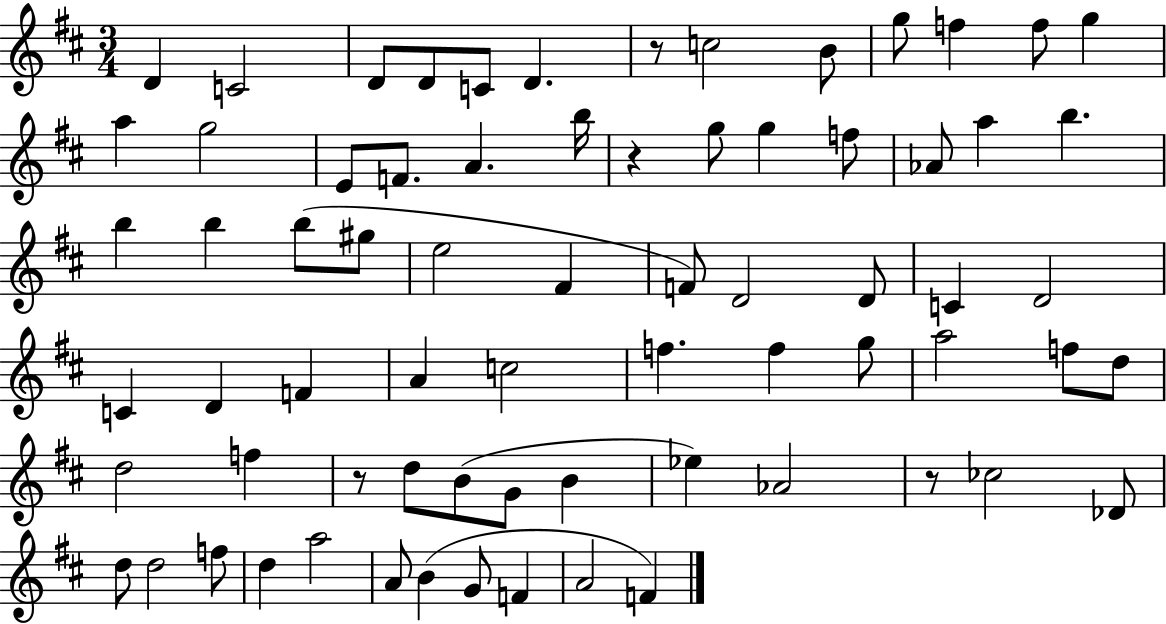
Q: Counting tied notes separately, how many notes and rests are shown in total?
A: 71